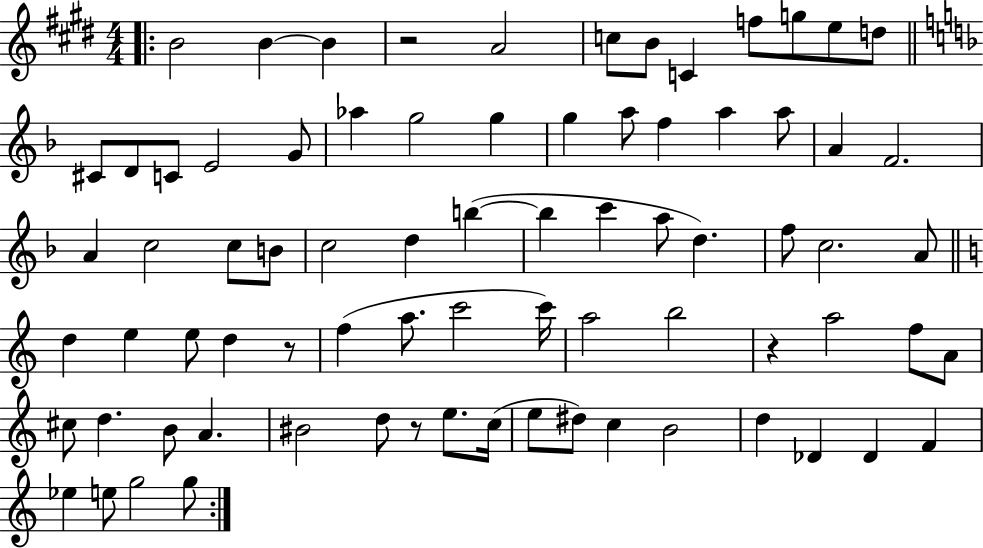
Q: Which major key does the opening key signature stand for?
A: E major